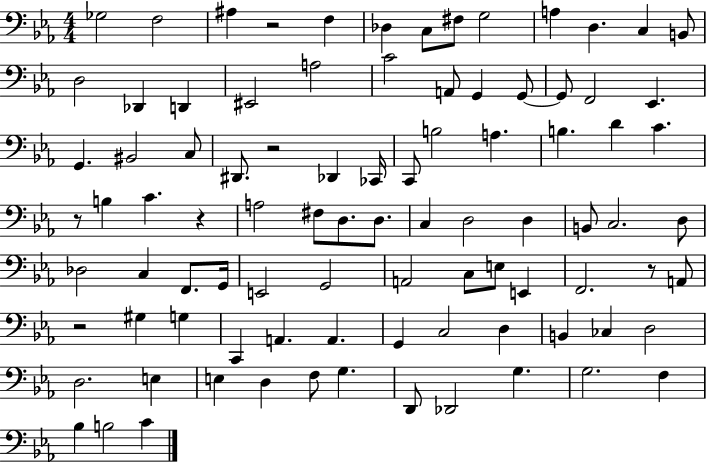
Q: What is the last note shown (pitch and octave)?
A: C4